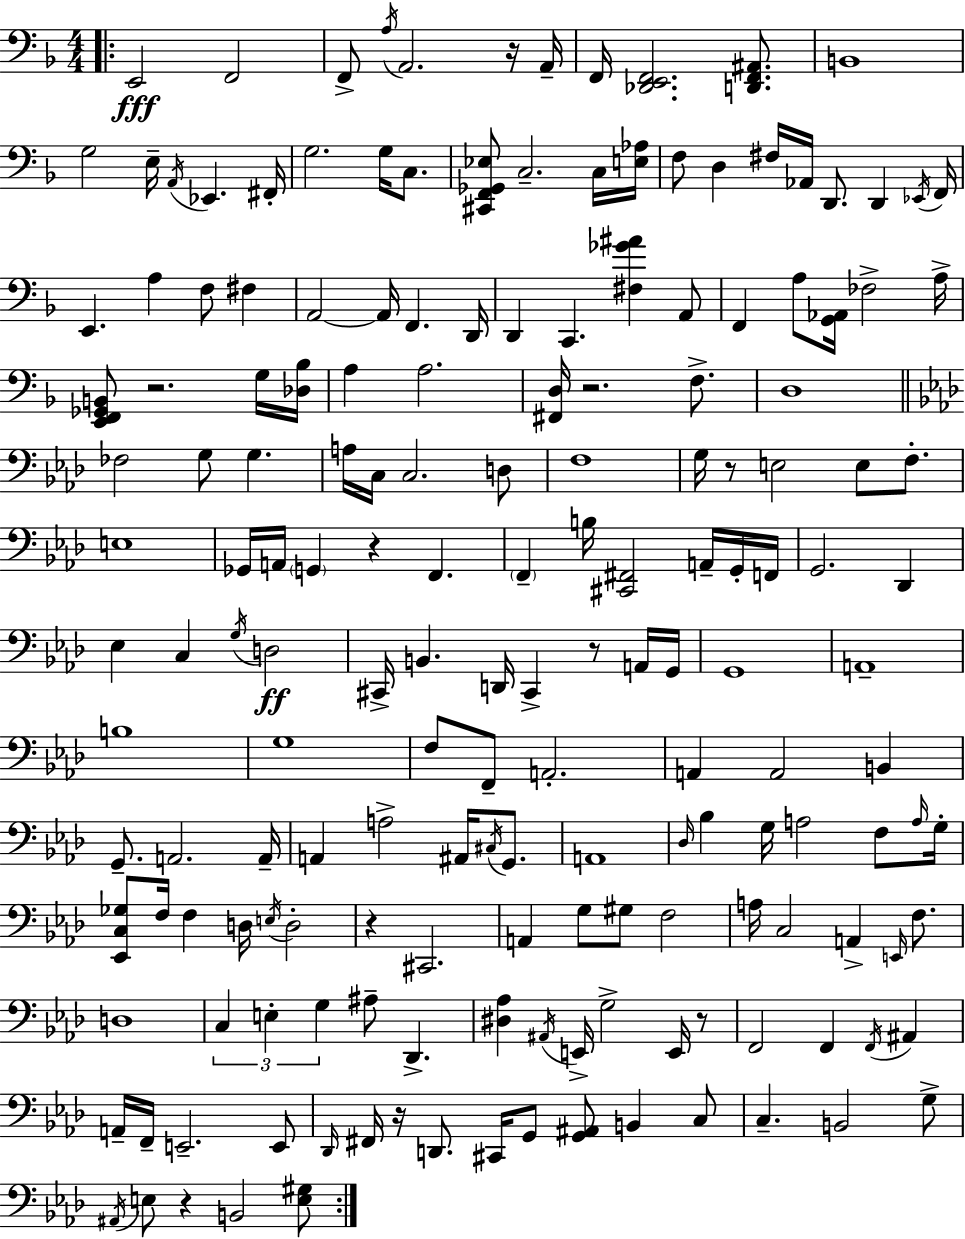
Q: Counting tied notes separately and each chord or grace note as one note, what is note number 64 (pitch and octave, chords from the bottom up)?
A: G3